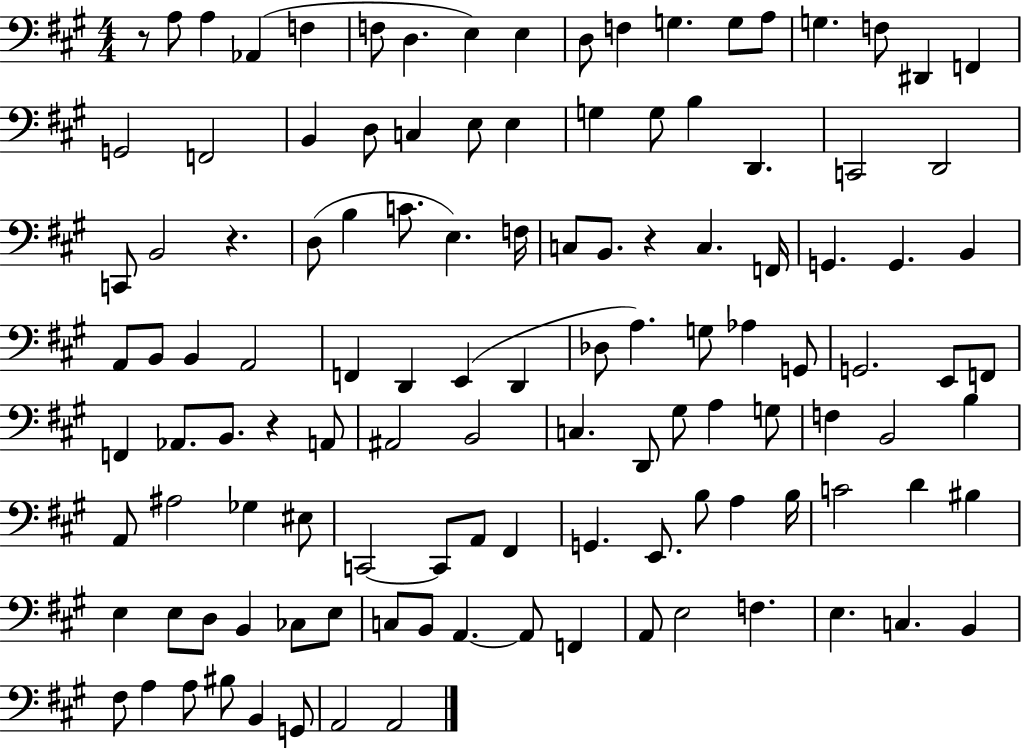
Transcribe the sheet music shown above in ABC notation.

X:1
T:
M:4/4
L:1/8
K:A clef=bass
z A, A,2 (_A,,2 =F,2 | =F, D,3 E,2) E,2 | D, =F,2 =G,3 =G, A, | =G,3 =F, ^D,,2 =F,,2 |
=G,,4 =F,,4 | B,,2 D, =C,2 E, E,2 | =G,2 =G, B,2 D,,3 | =C,,4 D,,4 |
=C,, B,,4 z3 | (D, B,2 =C3/2 E,3) =F,/2 | =C, B,,3/2 z2 =C,3 =F,,/2 | =G,,3 =G,,3 B,,2 |
A,, B,, B,,2 A,,4 | =F,,2 D,,2 (E,,2 D,,2 | _D, A,3) =G, _A,2 =G,, | =G,,6 E,, =F,, |
=F,,2 _A,,3/2 B,,3/2 z2 =A,, | ^A,,4 B,,4 | =C,3 D,, G, A,2 =G, | =F,2 B,,4 B,2 |
A,, ^A,4 _G,2 ^E, | =C,,4- =C,, A,, F,,2 | =G,,3 E,,3/2 B, A,2 B,/2 | =C4 D2 ^B,2 |
E,2 E, D, B,,2 _C, E, | =C, B,, A,,3- A,, =F,,2 | A,, E,4 =F,3 | E,3 =C,3 B,,2 |
F, A,2 A, ^B, =B,,2 =G,, | A,,4 A,,4 |]